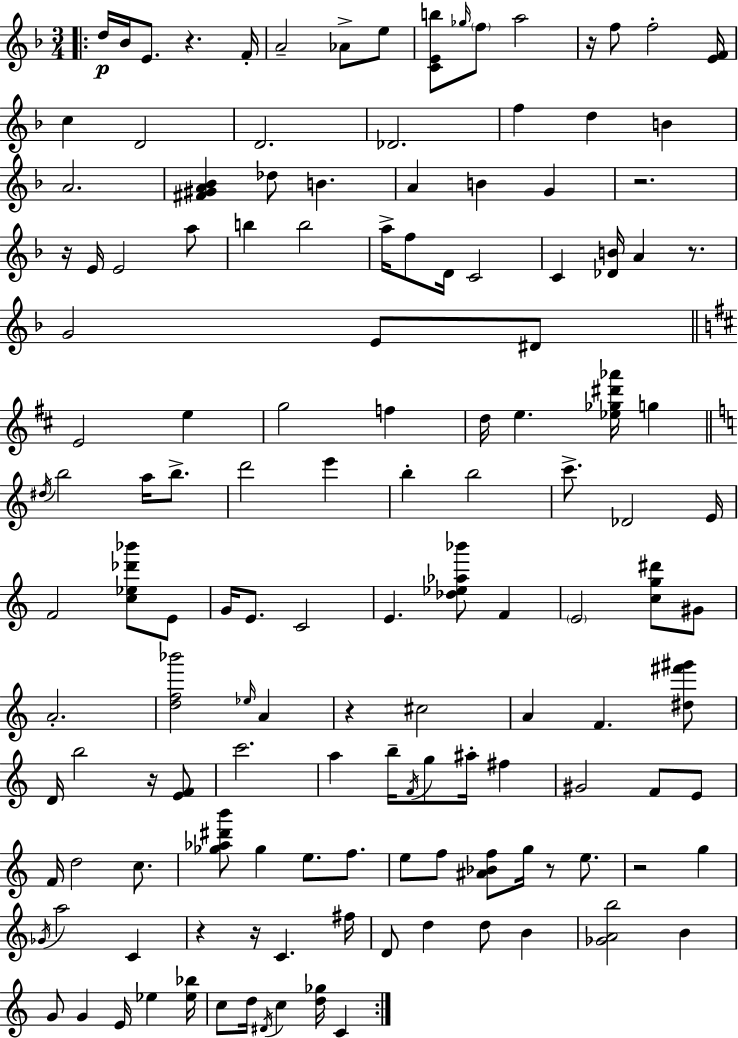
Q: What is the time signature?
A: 3/4